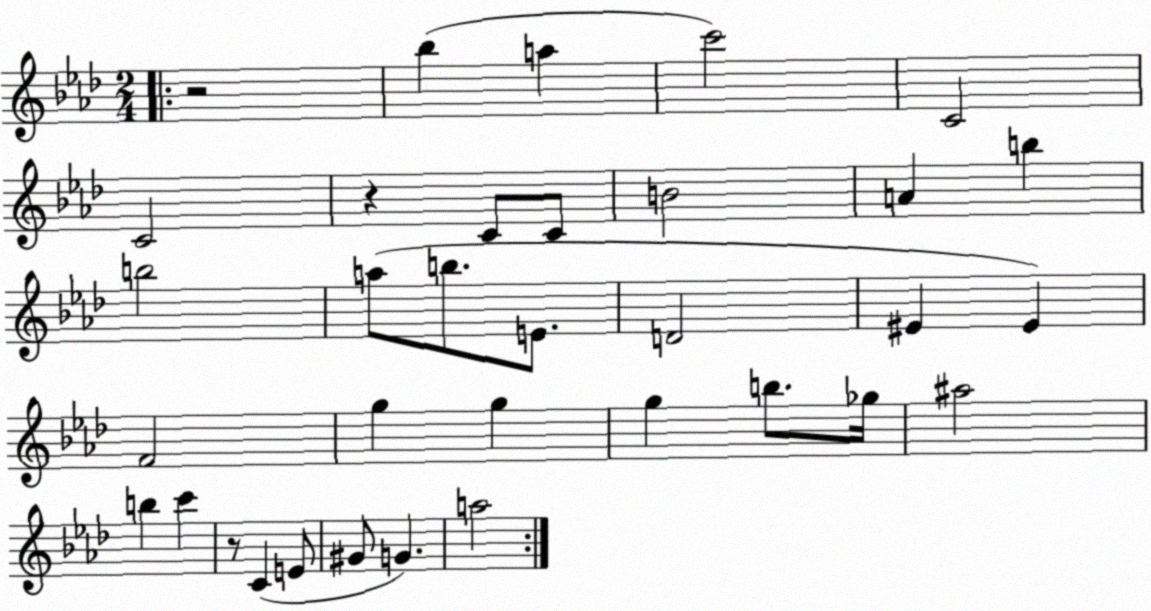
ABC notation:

X:1
T:
M:2/4
L:1/8
K:Ab
|: z4 | (b2 =a2 | c'4) | C4 |
C4 | z2 C C | =B4 | =A2 =b2 |
=b4 | (=a =b3/2 =E3/2 | =D4 | ^E2 ^E2) |
F4 | g2 g2 | g2 =b3/2 _g/2 | ^a4 |
=b2 c'2 | z (C2 =E | ^G =G3) | =a4 :|